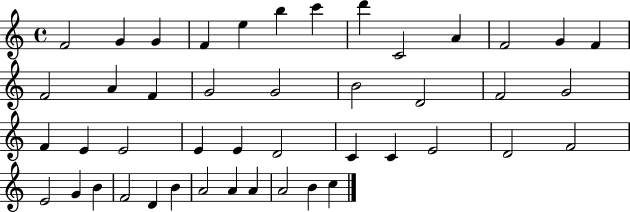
{
  \clef treble
  \time 4/4
  \defaultTimeSignature
  \key c \major
  f'2 g'4 g'4 | f'4 e''4 b''4 c'''4 | d'''4 c'2 a'4 | f'2 g'4 f'4 | \break f'2 a'4 f'4 | g'2 g'2 | b'2 d'2 | f'2 g'2 | \break f'4 e'4 e'2 | e'4 e'4 d'2 | c'4 c'4 e'2 | d'2 f'2 | \break e'2 g'4 b'4 | f'2 d'4 b'4 | a'2 a'4 a'4 | a'2 b'4 c''4 | \break \bar "|."
}